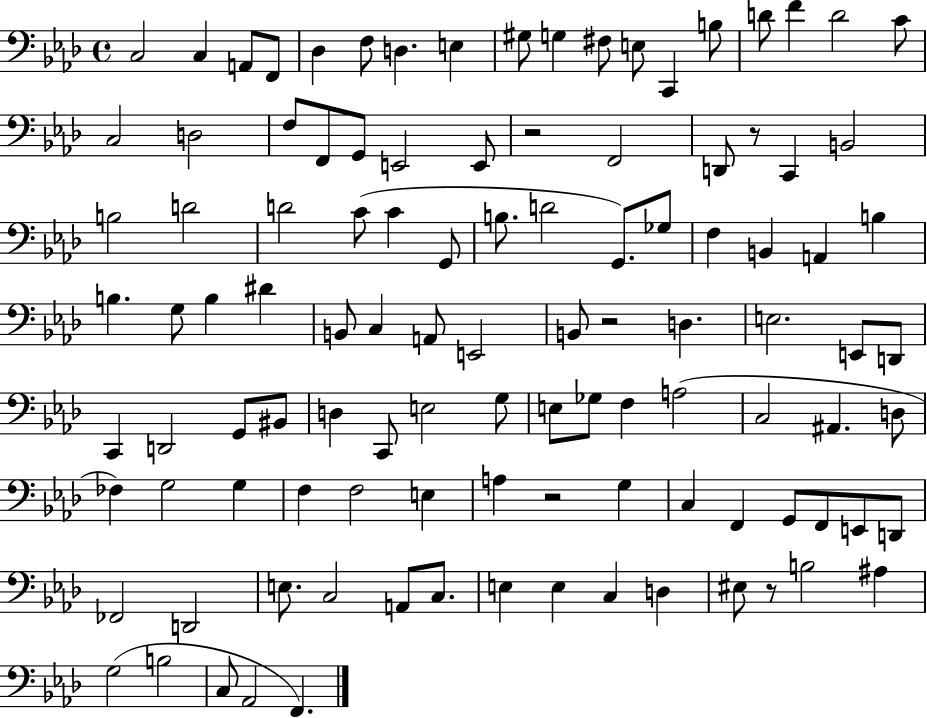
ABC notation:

X:1
T:
M:C
L:1/8
K:Ab clef=bass
C,4 C,2 =A,, F,, | D,2 F, =D,3 =E,2 | ^G, =G,2 ^F, =E, C,,2 =B, | =D F2 =D4 C |
C,4 =D,4 | F, F,, G,, =E,,4 =E,, | z4 F,,4 | =D,, z C,,2 =B,,4 |
=B,4 =D4 | =D4 (C C2 G,, | =B,3/2 =D4 G,,3/2) _G, | F,2 =B,,2 =A,,2 =B,2 |
=B,3 G, =B,2 ^D2 | =B,, C,2 =A,, =E,,4 | =B,, z4 =D,3 | =E,6 =E,, =D,, |
C,,2 =D,,4 G,, ^B,, | =D,2 C,, =E,4 G, | =E, _G, F,2 (=A,4 | C,4 ^A,,3 =D, |
_F,2) G,4 G,2 | F,2 F,4 =E,2 | =A,2 z4 G,2 | C,2 F,,2 G,, F,, =E,, =D,, |
_F,,4 =D,,4 | =E,3/2 C,4 =A,, C,3/2 | =E,2 =E,2 C,2 =D,2 | ^E, z =B,4 ^A,2 |
(G,4 =B,4 | C, A,,4 F,,3) |]